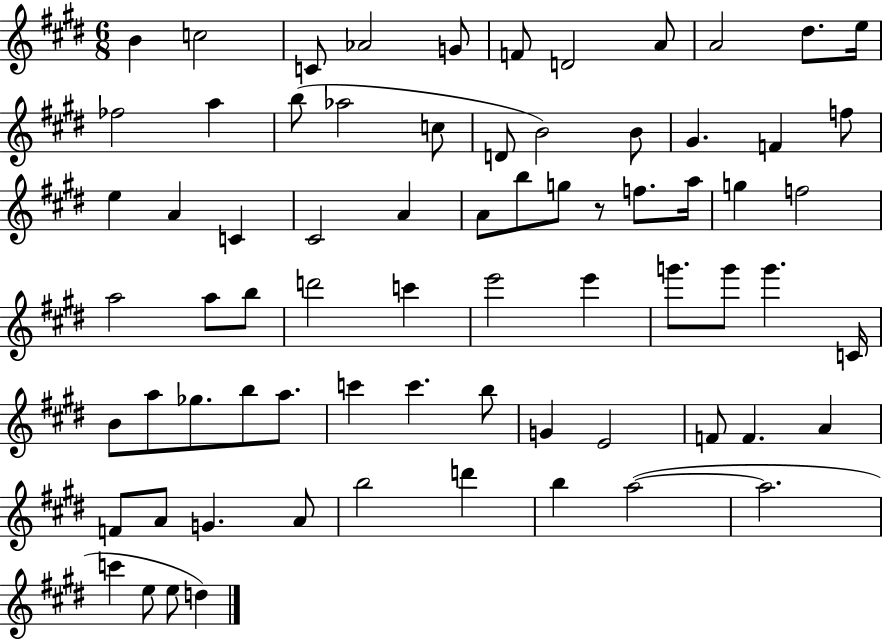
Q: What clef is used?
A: treble